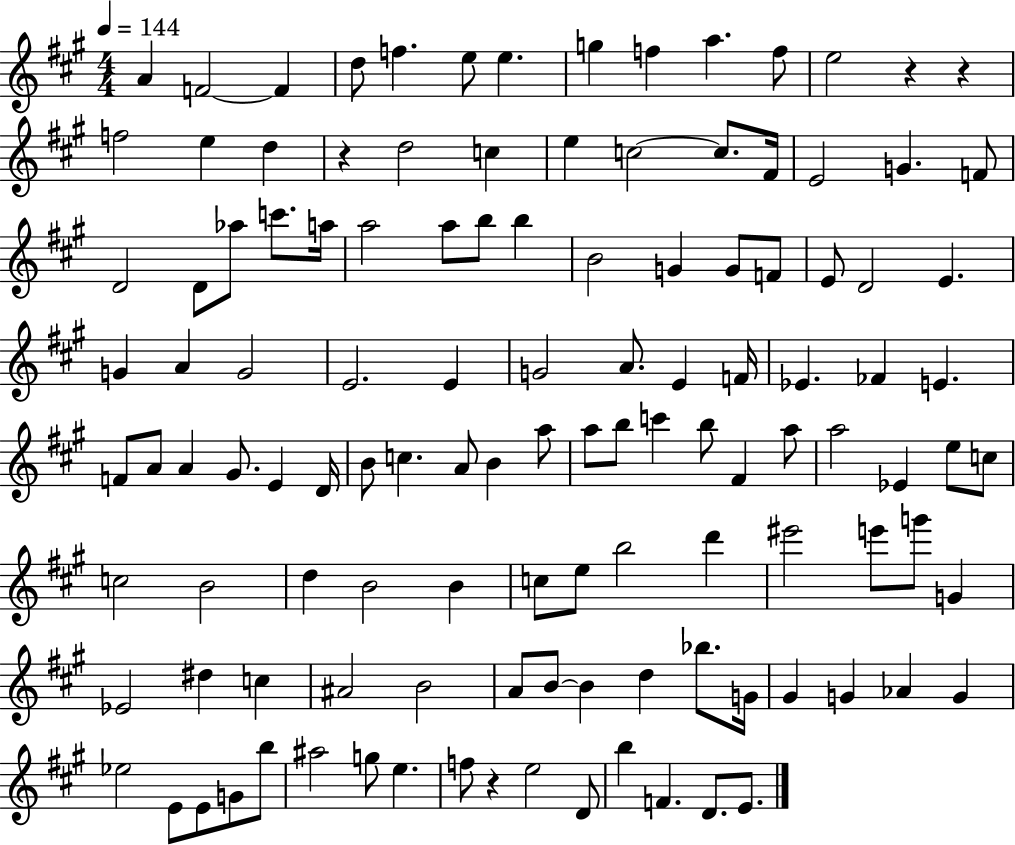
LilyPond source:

{
  \clef treble
  \numericTimeSignature
  \time 4/4
  \key a \major
  \tempo 4 = 144
  a'4 f'2~ f'4 | d''8 f''4. e''8 e''4. | g''4 f''4 a''4. f''8 | e''2 r4 r4 | \break f''2 e''4 d''4 | r4 d''2 c''4 | e''4 c''2~ c''8. fis'16 | e'2 g'4. f'8 | \break d'2 d'8 aes''8 c'''8. a''16 | a''2 a''8 b''8 b''4 | b'2 g'4 g'8 f'8 | e'8 d'2 e'4. | \break g'4 a'4 g'2 | e'2. e'4 | g'2 a'8. e'4 f'16 | ees'4. fes'4 e'4. | \break f'8 a'8 a'4 gis'8. e'4 d'16 | b'8 c''4. a'8 b'4 a''8 | a''8 b''8 c'''4 b''8 fis'4 a''8 | a''2 ees'4 e''8 c''8 | \break c''2 b'2 | d''4 b'2 b'4 | c''8 e''8 b''2 d'''4 | eis'''2 e'''8 g'''8 g'4 | \break ees'2 dis''4 c''4 | ais'2 b'2 | a'8 b'8~ b'4 d''4 bes''8. g'16 | gis'4 g'4 aes'4 g'4 | \break ees''2 e'8 e'8 g'8 b''8 | ais''2 g''8 e''4. | f''8 r4 e''2 d'8 | b''4 f'4. d'8. e'8. | \break \bar "|."
}